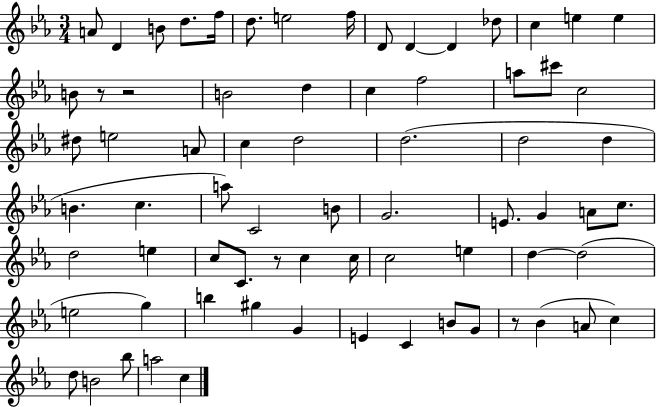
X:1
T:
M:3/4
L:1/8
K:Eb
=A D2 =B d3/2 f/2 | d3/2 =e4 f/2 | D D2- D2 _d | c2 =e2 =e2 |
=B z z4 | =B4 d2 | c2 f4 | =a ^c' =c4 |
^d =e4 =A | c2 d4 | (d6 | d4 d2 |
=B3 c3 | =a) C4 =B | G6 | =E3/2 G2 =A c3/2 |
d4 =e2 | c C3/2 z c2 c/2 | c4 =e2 | d2- (d4 |
=e4 g2) | =b2 ^g2 =G2 | =E2 C2 =B G | z (B2 =A c2) |
d =B4 _b | =a4 c2 |]